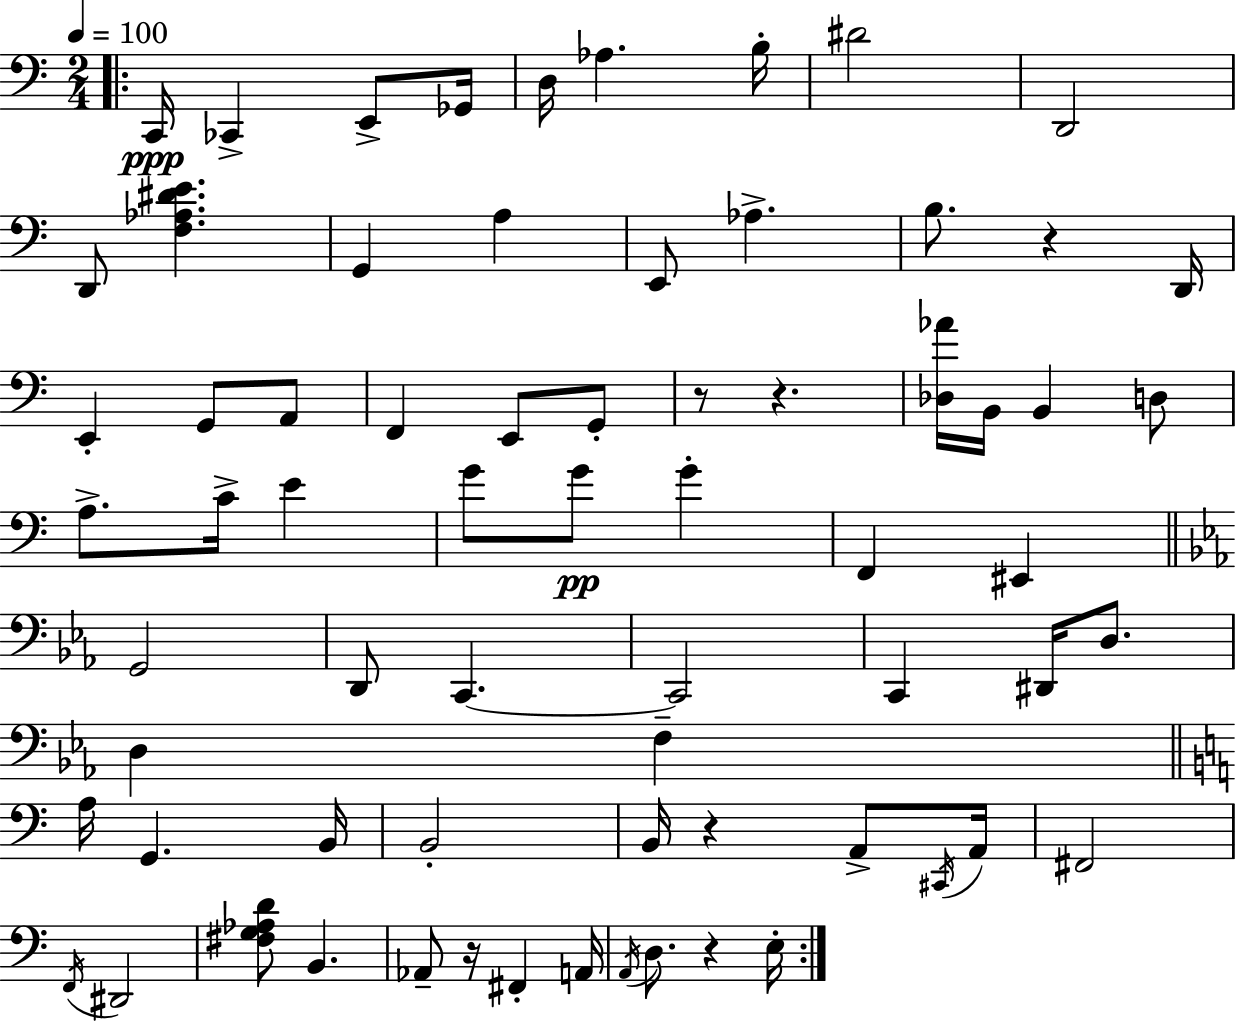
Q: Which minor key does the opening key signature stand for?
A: A minor